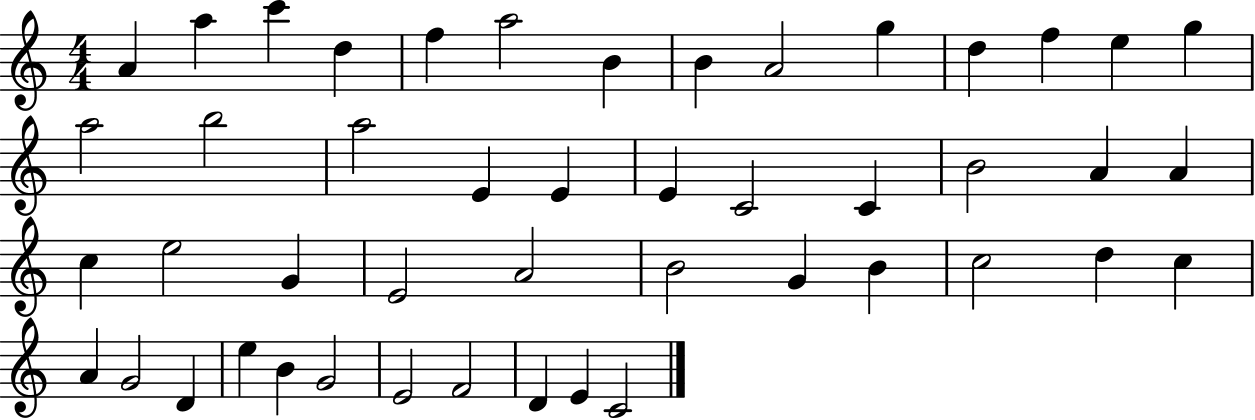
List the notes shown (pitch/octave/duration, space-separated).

A4/q A5/q C6/q D5/q F5/q A5/h B4/q B4/q A4/h G5/q D5/q F5/q E5/q G5/q A5/h B5/h A5/h E4/q E4/q E4/q C4/h C4/q B4/h A4/q A4/q C5/q E5/h G4/q E4/h A4/h B4/h G4/q B4/q C5/h D5/q C5/q A4/q G4/h D4/q E5/q B4/q G4/h E4/h F4/h D4/q E4/q C4/h